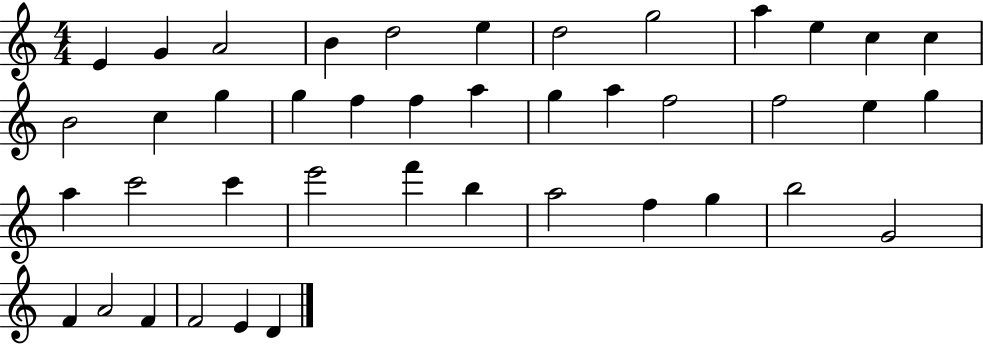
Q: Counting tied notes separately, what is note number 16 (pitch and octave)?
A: G5